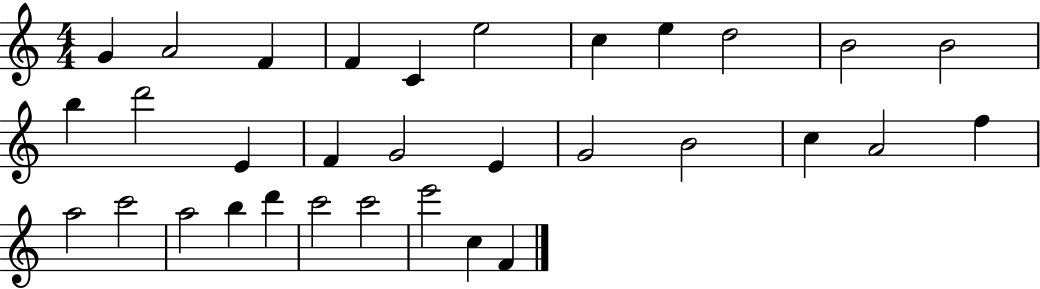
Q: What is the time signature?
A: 4/4